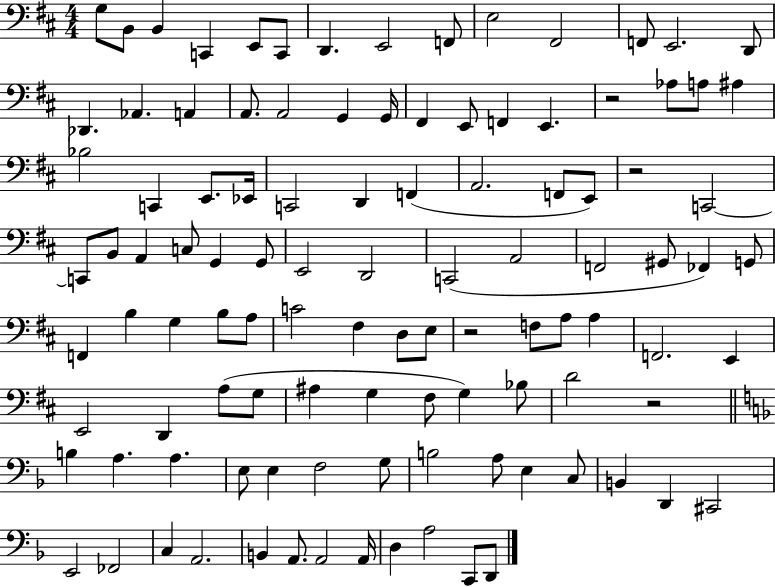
{
  \clef bass
  \numericTimeSignature
  \time 4/4
  \key d \major
  g8 b,8 b,4 c,4 e,8 c,8 | d,4. e,2 f,8 | e2 fis,2 | f,8 e,2. d,8 | \break des,4. aes,4. a,4 | a,8. a,2 g,4 g,16 | fis,4 e,8 f,4 e,4. | r2 aes8 a8 ais4 | \break bes2 c,4 e,8. ees,16 | c,2 d,4 f,4( | a,2. f,8 e,8) | r2 c,2~ | \break c,8 b,8 a,4 c8 g,4 g,8 | e,2 d,2 | c,2( a,2 | f,2 gis,8 fes,4) g,8 | \break f,4 b4 g4 b8 a8 | c'2 fis4 d8 e8 | r2 f8 a8 a4 | f,2. e,4 | \break e,2 d,4 a8( g8 | ais4 g4 fis8 g4) bes8 | d'2 r2 | \bar "||" \break \key f \major b4 a4. a4. | e8 e4 f2 g8 | b2 a8 e4 c8 | b,4 d,4 cis,2 | \break e,2 fes,2 | c4 a,2. | b,4 a,8. a,2 a,16 | d4 a2 c,8 d,8 | \break \bar "|."
}